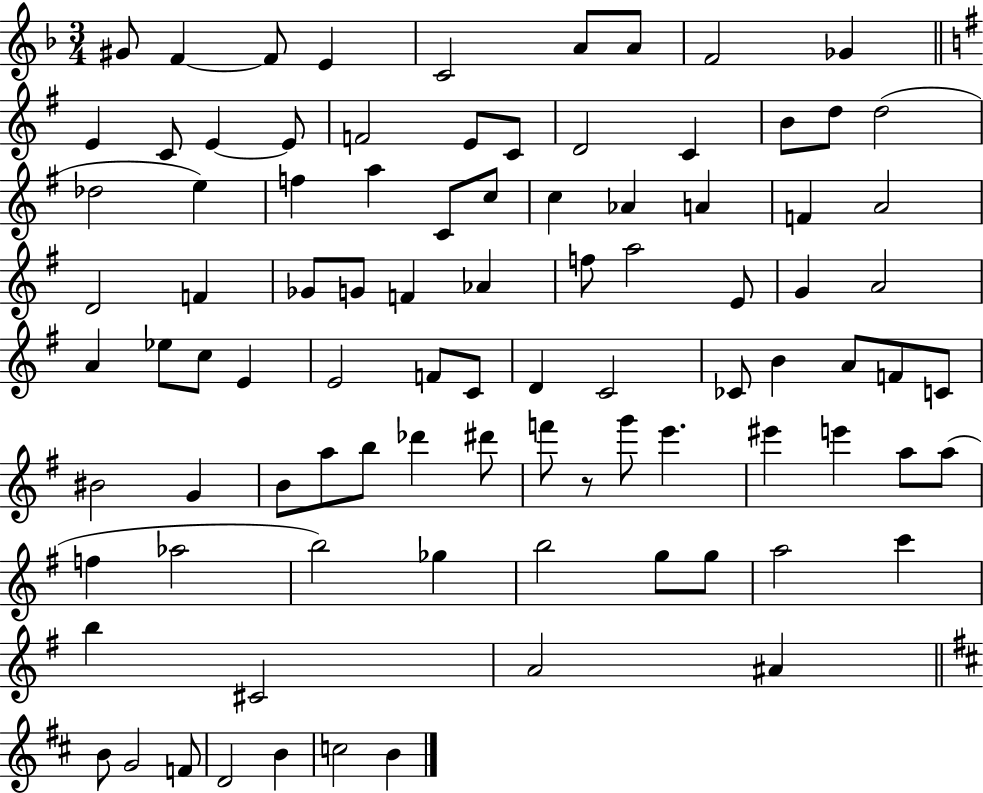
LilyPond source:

{
  \clef treble
  \numericTimeSignature
  \time 3/4
  \key f \major
  gis'8 f'4~ f'8 e'4 | c'2 a'8 a'8 | f'2 ges'4 | \bar "||" \break \key e \minor e'4 c'8 e'4~ e'8 | f'2 e'8 c'8 | d'2 c'4 | b'8 d''8 d''2( | \break des''2 e''4) | f''4 a''4 c'8 c''8 | c''4 aes'4 a'4 | f'4 a'2 | \break d'2 f'4 | ges'8 g'8 f'4 aes'4 | f''8 a''2 e'8 | g'4 a'2 | \break a'4 ees''8 c''8 e'4 | e'2 f'8 c'8 | d'4 c'2 | ces'8 b'4 a'8 f'8 c'8 | \break bis'2 g'4 | b'8 a''8 b''8 des'''4 dis'''8 | f'''8 r8 g'''8 e'''4. | eis'''4 e'''4 a''8 a''8( | \break f''4 aes''2 | b''2) ges''4 | b''2 g''8 g''8 | a''2 c'''4 | \break b''4 cis'2 | a'2 ais'4 | \bar "||" \break \key b \minor b'8 g'2 f'8 | d'2 b'4 | c''2 b'4 | \bar "|."
}